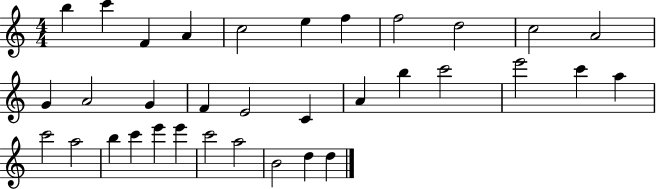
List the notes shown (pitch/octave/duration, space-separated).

B5/q C6/q F4/q A4/q C5/h E5/q F5/q F5/h D5/h C5/h A4/h G4/q A4/h G4/q F4/q E4/h C4/q A4/q B5/q C6/h E6/h C6/q A5/q C6/h A5/h B5/q C6/q E6/q E6/q C6/h A5/h B4/h D5/q D5/q